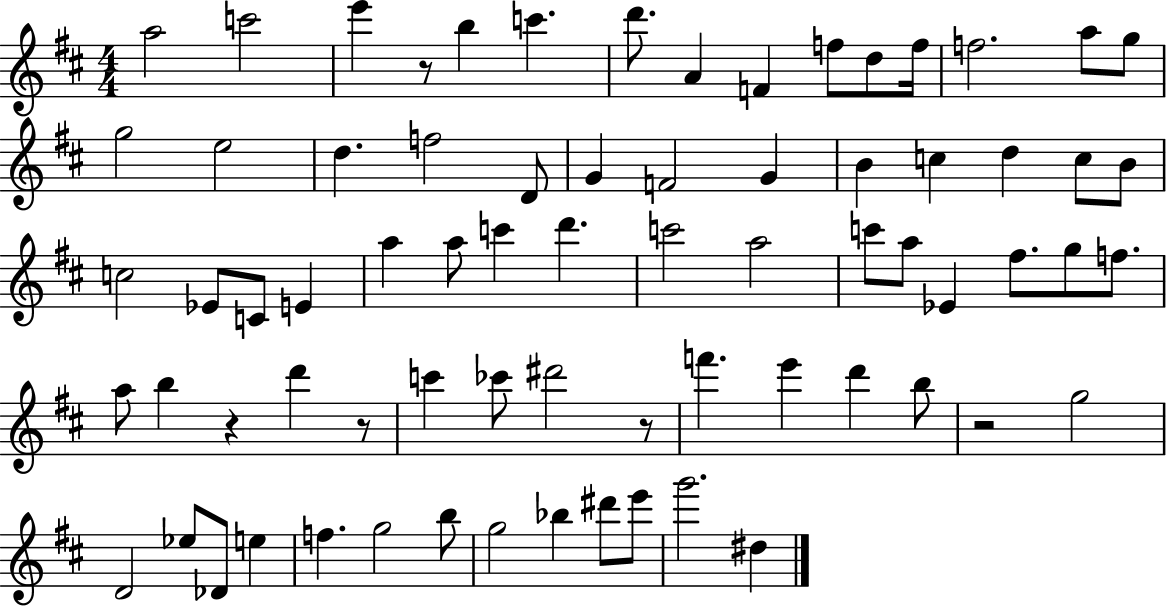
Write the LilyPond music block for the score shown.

{
  \clef treble
  \numericTimeSignature
  \time 4/4
  \key d \major
  a''2 c'''2 | e'''4 r8 b''4 c'''4. | d'''8. a'4 f'4 f''8 d''8 f''16 | f''2. a''8 g''8 | \break g''2 e''2 | d''4. f''2 d'8 | g'4 f'2 g'4 | b'4 c''4 d''4 c''8 b'8 | \break c''2 ees'8 c'8 e'4 | a''4 a''8 c'''4 d'''4. | c'''2 a''2 | c'''8 a''8 ees'4 fis''8. g''8 f''8. | \break a''8 b''4 r4 d'''4 r8 | c'''4 ces'''8 dis'''2 r8 | f'''4. e'''4 d'''4 b''8 | r2 g''2 | \break d'2 ees''8 des'8 e''4 | f''4. g''2 b''8 | g''2 bes''4 dis'''8 e'''8 | g'''2. dis''4 | \break \bar "|."
}